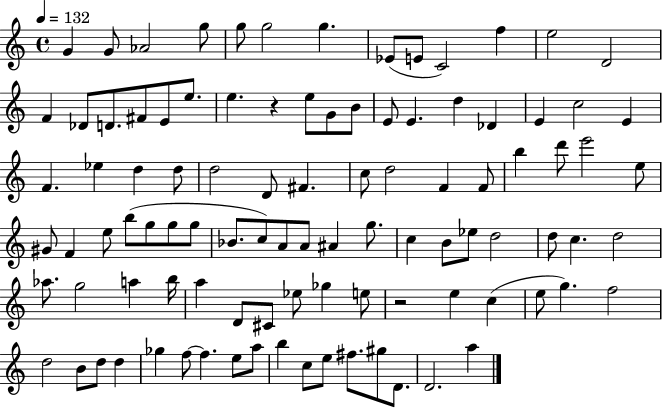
G4/q G4/e Ab4/h G5/e G5/e G5/h G5/q. Eb4/e E4/e C4/h F5/q E5/h D4/h F4/q Db4/e D4/e. F#4/e E4/e E5/e. E5/q. R/q E5/e G4/e B4/e E4/e E4/q. D5/q Db4/q E4/q C5/h E4/q F4/q. Eb5/q D5/q D5/e D5/h D4/e F#4/q. C5/e D5/h F4/q F4/e B5/q D6/e E6/h E5/e G#4/e F4/q E5/e B5/e G5/e G5/e G5/e Bb4/e. C5/e A4/e A4/e A#4/q G5/e. C5/q B4/e Eb5/e D5/h D5/e C5/q. D5/h Ab5/e. G5/h A5/q B5/s A5/q D4/e C#4/e Eb5/e Gb5/q E5/e R/h E5/q C5/q E5/e G5/q. F5/h D5/h B4/e D5/e D5/q Gb5/q F5/e F5/q. E5/e A5/e B5/q C5/e E5/e F#5/e. G#5/e D4/e. D4/h. A5/q